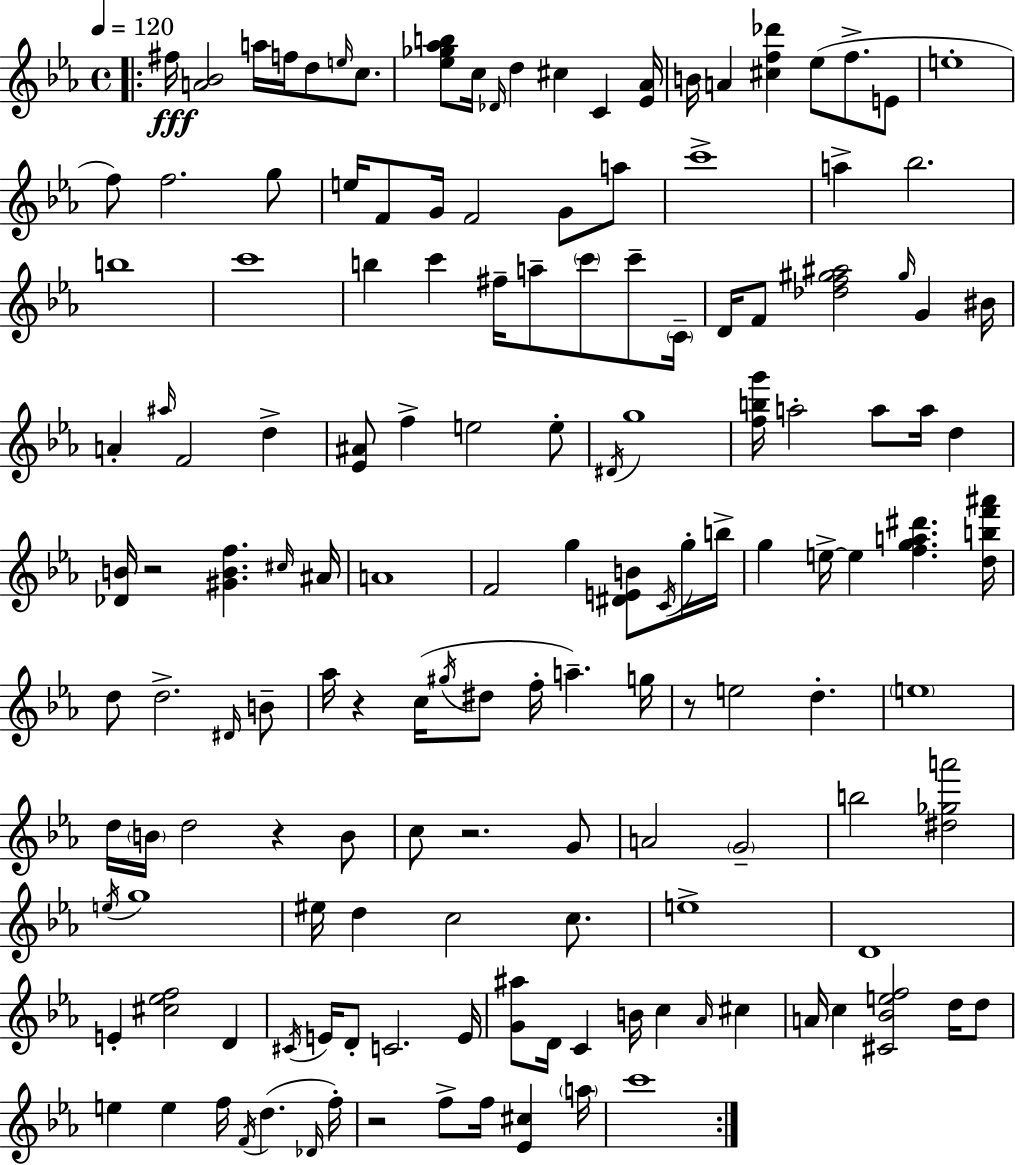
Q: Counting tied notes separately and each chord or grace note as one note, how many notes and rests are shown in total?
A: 149